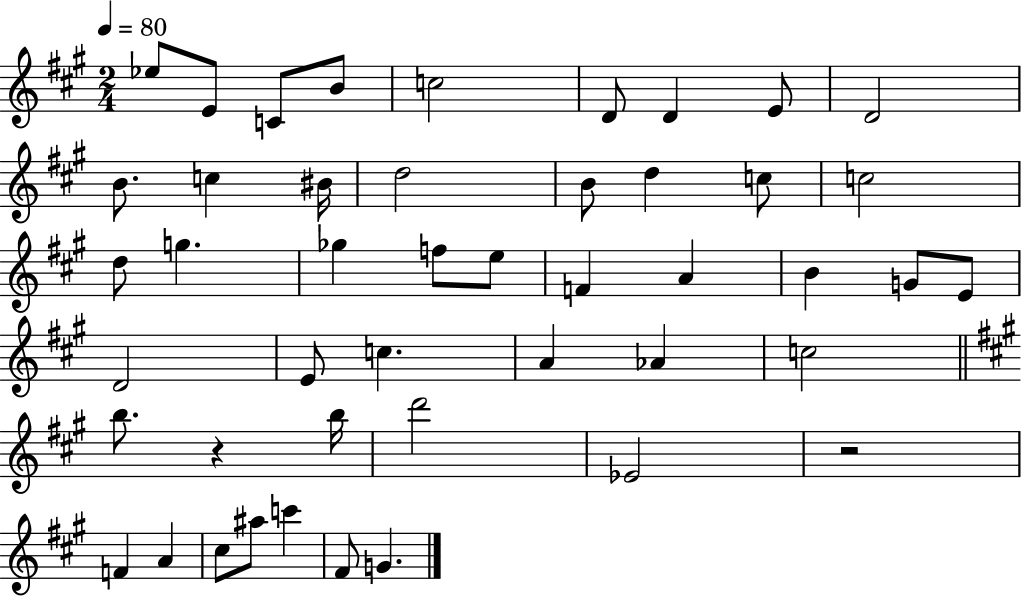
Eb5/e E4/e C4/e B4/e C5/h D4/e D4/q E4/e D4/h B4/e. C5/q B#4/s D5/h B4/e D5/q C5/e C5/h D5/e G5/q. Gb5/q F5/e E5/e F4/q A4/q B4/q G4/e E4/e D4/h E4/e C5/q. A4/q Ab4/q C5/h B5/e. R/q B5/s D6/h Eb4/h R/h F4/q A4/q C#5/e A#5/e C6/q F#4/e G4/q.